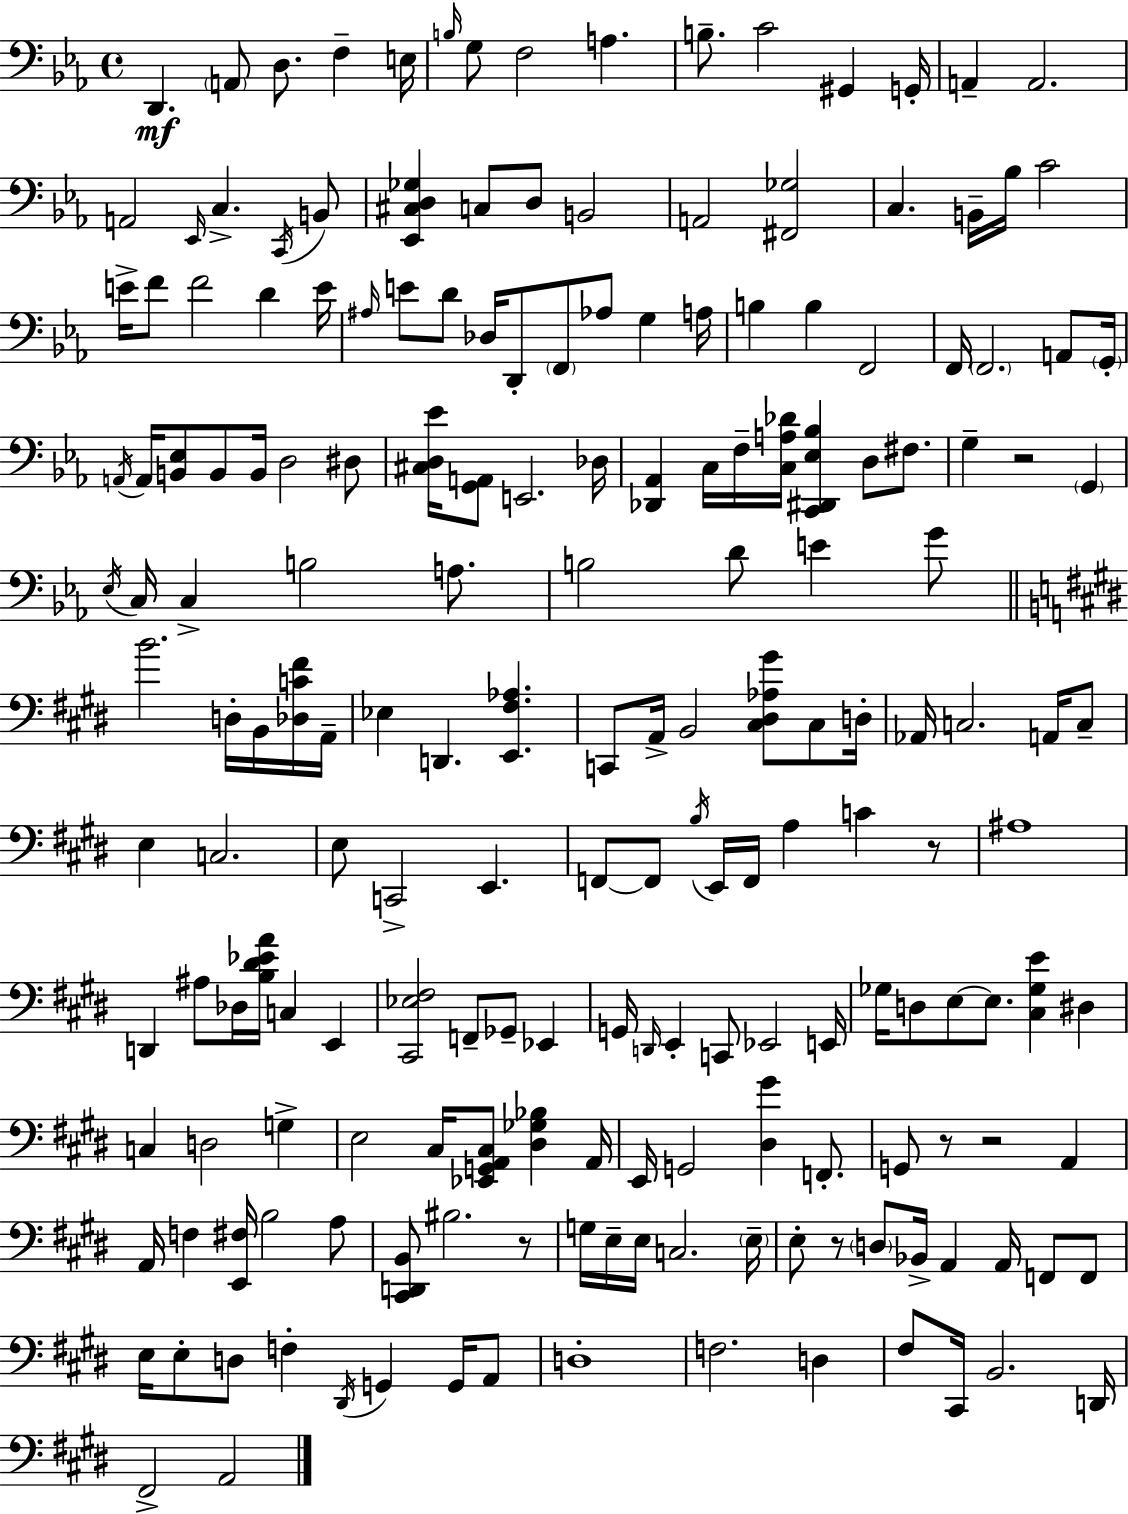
{
  \clef bass
  \time 4/4
  \defaultTimeSignature
  \key ees \major
  d,4.\mf \parenthesize a,8 d8. f4-- e16 | \grace { b16 } g8 f2 a4. | b8.-- c'2 gis,4 g,16-. | a,4-- a,2. | \break a,2 \grace { ees,16 } c4.-> \acciaccatura { c,16 } b,8 | <ees, cis d ges>4 c8 d8 b,2 | a,2 <fis, ges>2 | c4. b,16-- bes16 c'2 | \break e'16-> f'8 f'2 d'4 e'16 | \grace { ais16 } e'8 d'8 des16 d,8-. \parenthesize f,8 aes8 g4 a16 | b4 b4 f,2 | f,16 \parenthesize f,2. a,8 \parenthesize g,16-. | \break \acciaccatura { a,16 } a,16 <b, ees>8 b,8 b,16 d2 dis8 | <cis d ees'>16 <g, a,>8 e,2. des16 | <des, aes,>4 c16 f16-- <c a des'>16 <c, dis, ees bes>4 d8 fis8. | g4-- r2 \parenthesize g,4 | \break \acciaccatura { ees16 } c16 c4-> b2 a8. | b2 d'8 e'4 g'8 | \bar "||" \break \key e \major b'2. d16-. b,16 <des c' fis'>16 a,16-- | ees4 d,4. <e, fis aes>4. | c,8 a,16-> b,2 <cis dis aes gis'>8 cis8 d16-. | aes,16 c2. a,16 c8-- | \break e4 c2. | e8 c,2-> e,4. | f,8~ f,8 \acciaccatura { b16 } e,16 f,16 a4 c'4 r8 | ais1 | \break d,4 ais8 des16 <b dis' ees' a'>16 c4 e,4 | <cis, ees fis>2 f,8-- ges,8-- ees,4 | g,16 \grace { d,16 } e,4-. c,8 ees,2 e,16 | ges16 d8 e8~ e8. <cis ges e'>4 dis4 | \break c4 d2 g4-> | e2 cis16 <ees, g, a, cis>8 <dis ges bes>4 a,16 | e,16 g,2 <dis gis'>4 f,8.-. | g,8 r8 r2 a,4 | \break a,16 f4 <e, fis>16 b2 a8 | <cis, d, b,>8 bis2. r8 | g16 e16-- e16 c2. \parenthesize e16-- | e8-. r8 \parenthesize d8 bes,16-> a,4 a,16 f,8 f,8 | \break e16 e8-. d8 f4-. \acciaccatura { dis,16 } g,4 g,16 a,8 | d1-. | f2. d4 | fis8 cis,16 b,2. d,16 | \break fis,2-> a,2 | \bar "|."
}